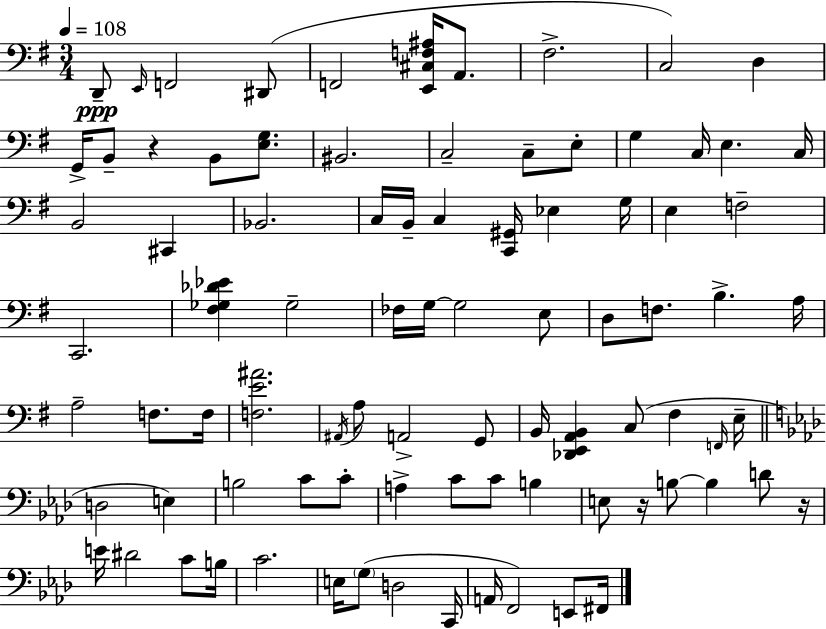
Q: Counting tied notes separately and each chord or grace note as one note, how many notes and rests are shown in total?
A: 87